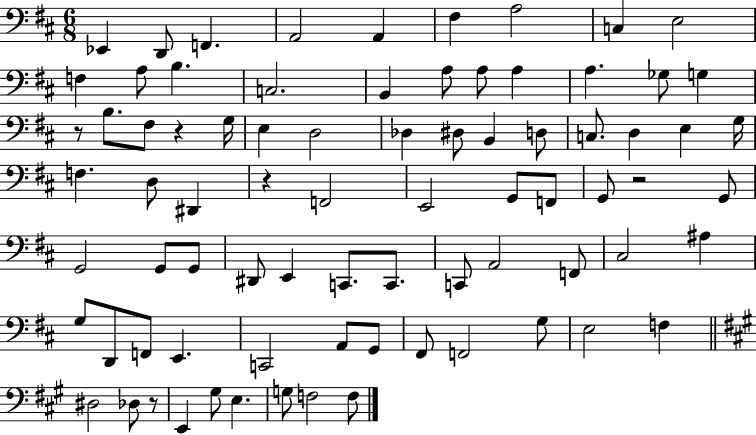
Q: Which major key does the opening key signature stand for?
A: D major